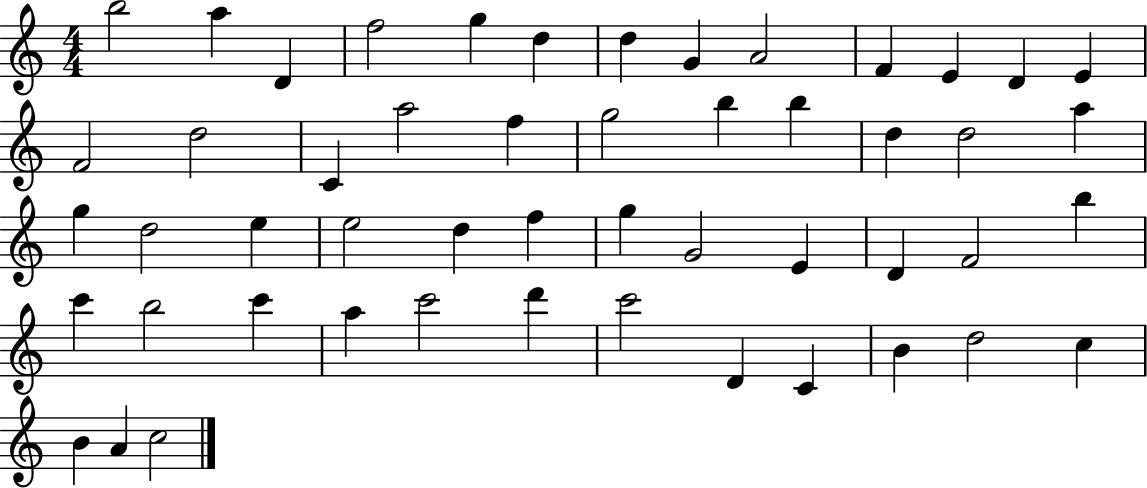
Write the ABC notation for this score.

X:1
T:
M:4/4
L:1/8
K:C
b4 a2 D2 | f4 g2 d2 | d2 G2 A4 | F2 E2 D2 E2 |
F4 d4 | C2 a4 f2 | g4 b2 b2 | d2 d4 a2 |
g2 d4 e2 | e4 d2 f2 | g2 G4 E2 | D2 F4 b2 |
c'2 b4 c'2 | a2 c'4 d'2 | c'4 D2 C2 | B2 d4 c2 |
B2 A2 c4 |]